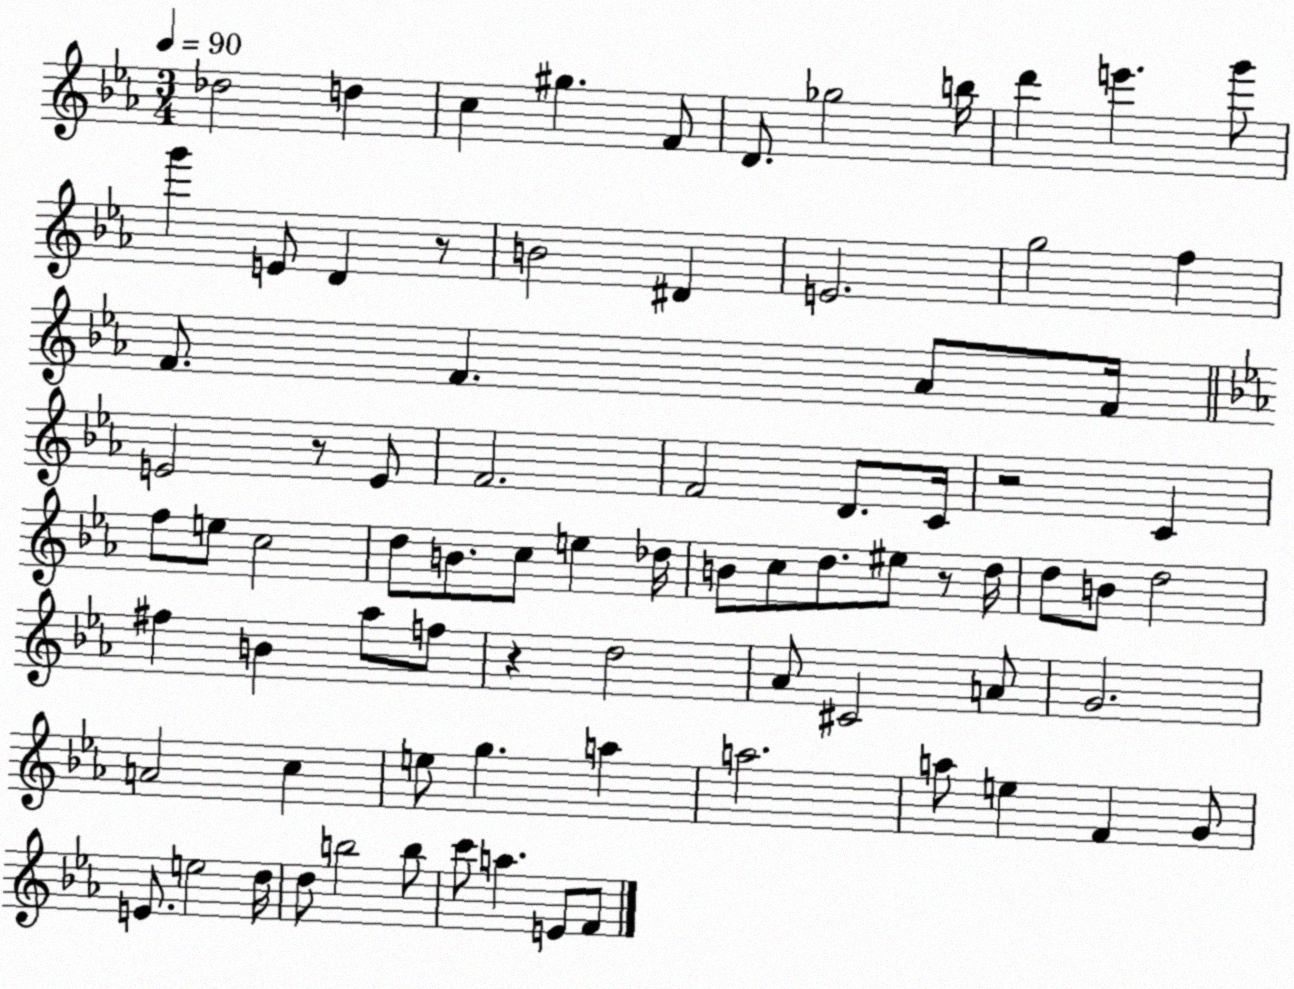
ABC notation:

X:1
T:
M:3/4
L:1/8
Q:1/4=90
K:Eb
_d4 =d2 | c2 ^g3 F | D3/2 _g4 =b/2 | d'2 =e'3 g' |
g'2 =E D2 z | =B4 ^D2 | =E6 | g4 f2 |
F3/2 F3 A F/2 ||
K:Eb
=E4 z =E | F6 | F4 D3/2 C/2 | z4 C2 |
f =e c4 | d =B3/2 c =e2 _d/2 | =B c d3/2 ^e z d/2 | d =B d4 |
^f2 =B2 a =f | z2 d4 | A ^C4 =A | G6 |
=A4 c2 | =e g3 =a2 | =a6 | =a =e2 F2 G |
=E3/2 =e4 d/2 | d =b4 =b | c' =a3 =E F |]